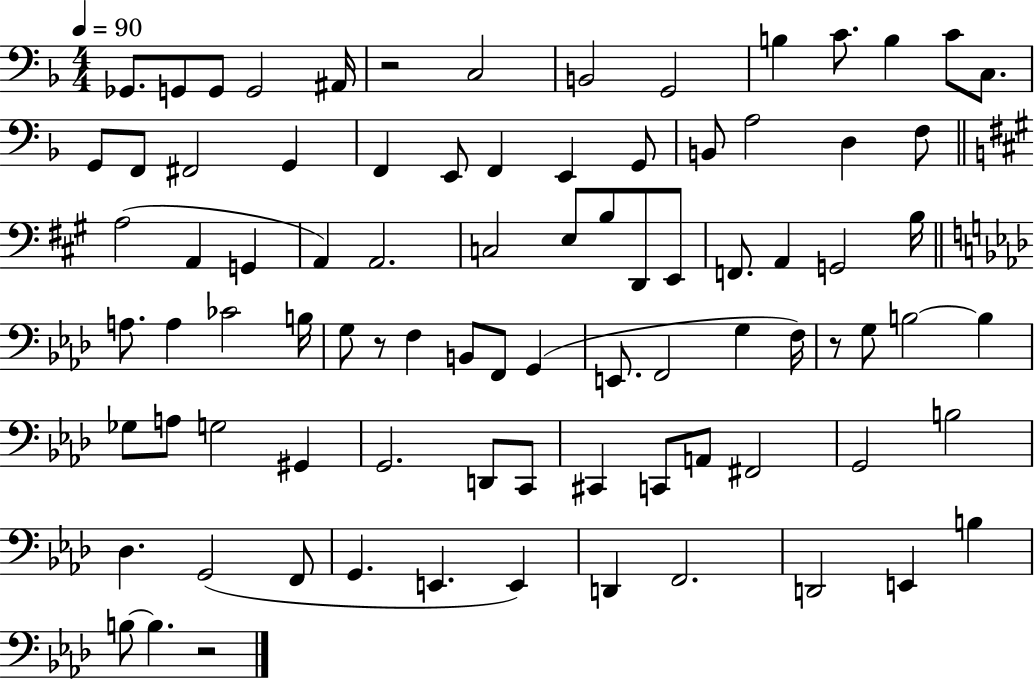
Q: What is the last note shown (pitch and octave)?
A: B3